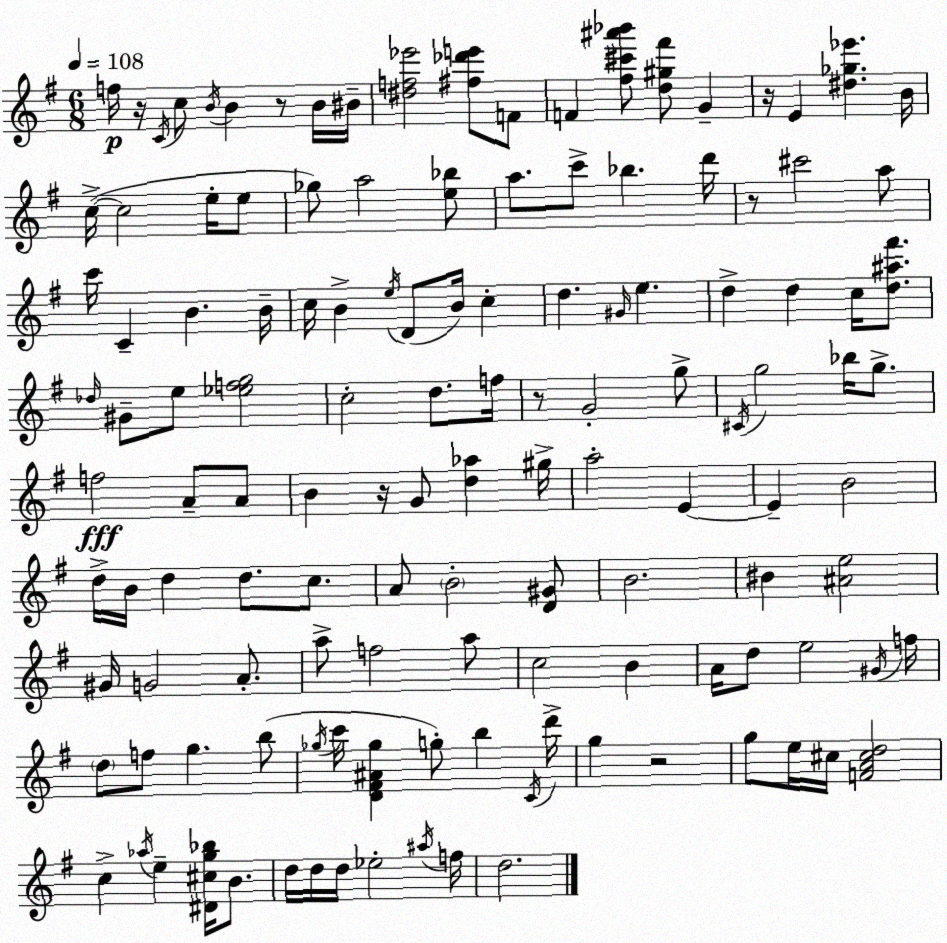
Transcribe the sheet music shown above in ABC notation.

X:1
T:
M:6/8
L:1/8
Q:1/4=108
K:Em
!p!=f/2 z/2 {/C/2} c {/B/2} B2 z B/2 !tenuto!^B/2 | [^d=f_e']4 [^f_d'=e'] =F | =F2 [^f^c'^a'_b'] [d^g^f'] !tenuto!=G2 | z/2 E2 [^d_g_e']3 B/2 |
(!accent!c/2- c4 .e/2 e | _g) a4 [e_b] | a3/2 !accent!c' _b3 d'/2 | z ^c'4 a |
c'/2 !tenuto!C2 B3 !tenuto!B/2 | c/2 !accent!B2 {/e/2} (D B/2) .c2 | d3 {^G/2} e3 | !accent!d2 d2 c/2 [d^af']3/2 |
{_d/2} !tenuto!^G e [_e=f=g]4 | .c4 d3/2 =f/2 | z .G4 !accent!g | {/^C/2} g4 _b/2 !accent!g3/2 |
!fff!=f4 !tenuto!A A | B2 z/2 G [d_a]2 !accent!^g/2 | .a4 E2- | !tenuto!E2 B4 |
!accent!d/2 B/2 d2 d3/2 c3/2 | A .B4 [D^G] | B6 | ^B2 [^Ae]4 |
^G/2 =G4 .A3/2 | !accent!a =f4 a | c4 B2 | A/2 d e4 {/^G/2} =f/2 |
d =f g3 (b | {/_g/2} c'/2 [DF^A_g]2 .=g) b2 {/C/2} !accent!d'/2 | g2 z4 | g e/2 ^c/2 [=FA^cd]4 |
!accent!c2 {/_a/2} !tenuto!e2 [^D^cg_b]/2 =B3/2 | d/2 d/2 d/2 ._e4 {/^a/2} =f/2 | d6 |]